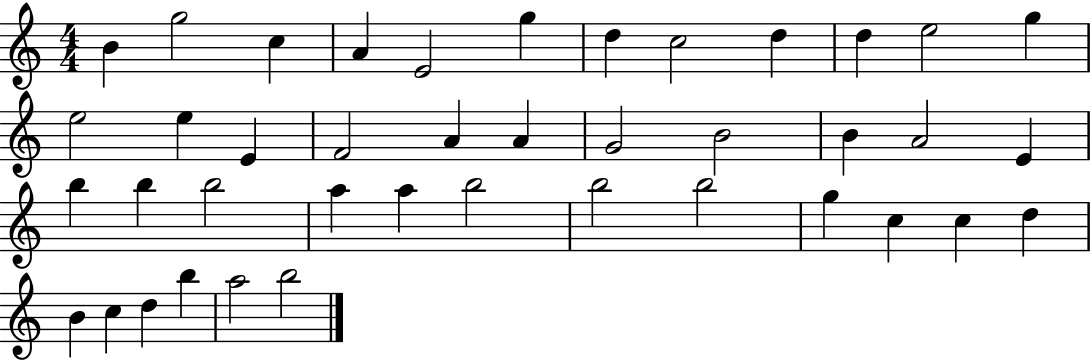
X:1
T:
M:4/4
L:1/8
K:C
B2 g4 c2 | A2 E4 g2 | d2 c4 d2 | d2 e4 g2 |
e4 e2 E2 | F4 A2 A2 | G4 B4 | B2 A4 E2 |
b2 b2 b4 | a2 a2 b4 | b4 b4 | g2 c2 c2 d2 |
B2 c2 d2 b2 | a4 b4 |]